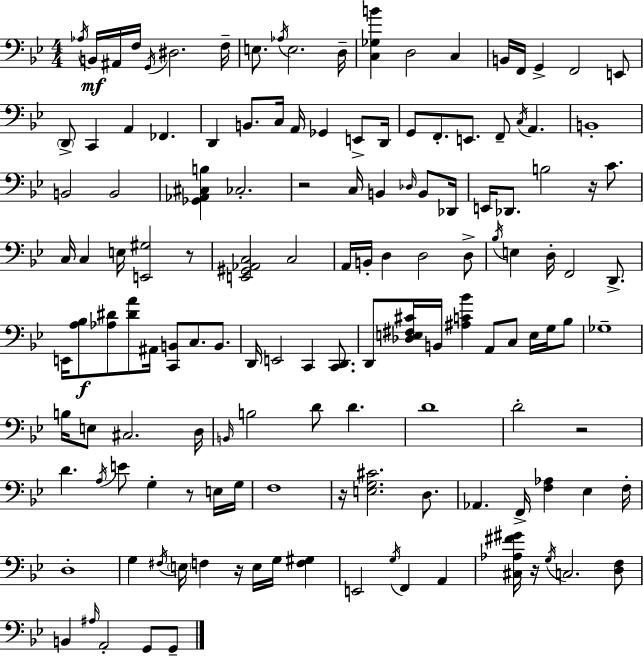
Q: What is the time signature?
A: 4/4